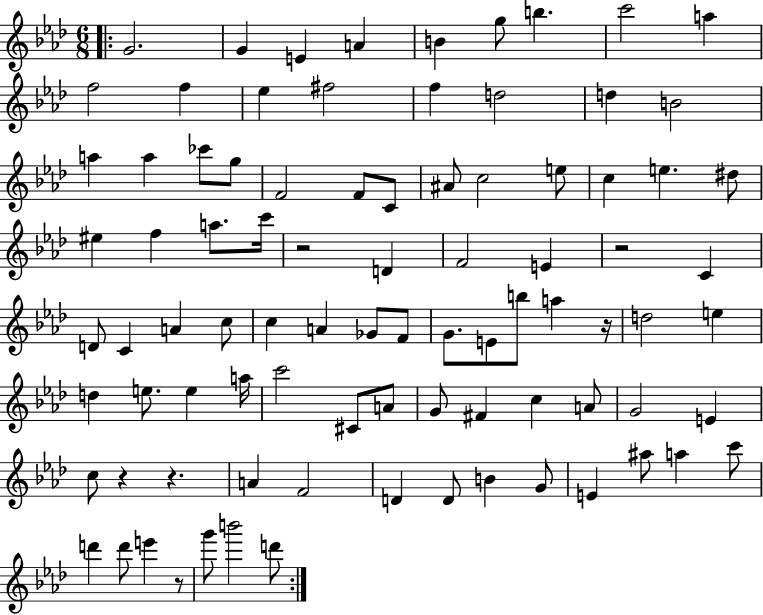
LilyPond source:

{
  \clef treble
  \numericTimeSignature
  \time 6/8
  \key aes \major
  \repeat volta 2 { \bar ".|:" g'2. | g'4 e'4 a'4 | b'4 g''8 b''4. | c'''2 a''4 | \break f''2 f''4 | ees''4 fis''2 | f''4 d''2 | d''4 b'2 | \break a''4 a''4 ces'''8 g''8 | f'2 f'8 c'8 | ais'8 c''2 e''8 | c''4 e''4. dis''8 | \break eis''4 f''4 a''8. c'''16 | r2 d'4 | f'2 e'4 | r2 c'4 | \break d'8 c'4 a'4 c''8 | c''4 a'4 ges'8 f'8 | g'8. e'8 b''8 a''4 r16 | d''2 e''4 | \break d''4 e''8. e''4 a''16 | c'''2 cis'8 a'8 | g'8 fis'4 c''4 a'8 | g'2 e'4 | \break c''8 r4 r4. | a'4 f'2 | d'4 d'8 b'4 g'8 | e'4 ais''8 a''4 c'''8 | \break d'''4 d'''8 e'''4 r8 | g'''8 b'''2 d'''8 | }
}